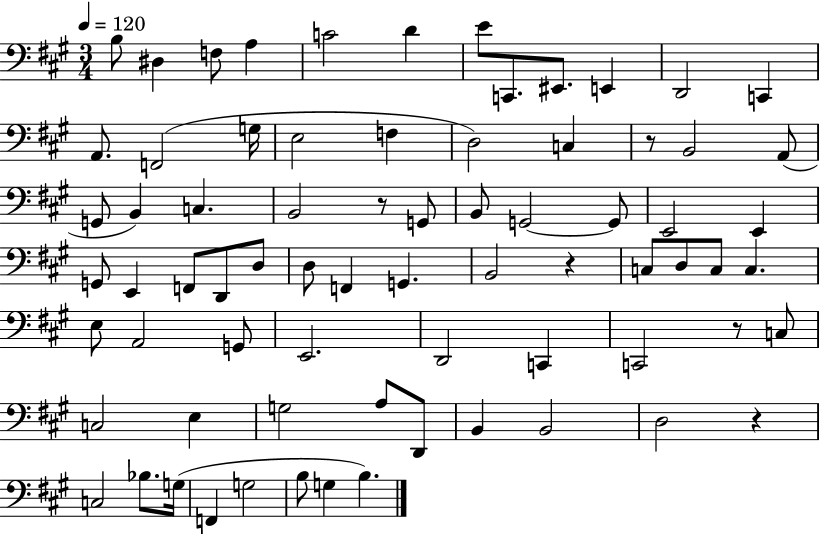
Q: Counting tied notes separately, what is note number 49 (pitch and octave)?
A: D2